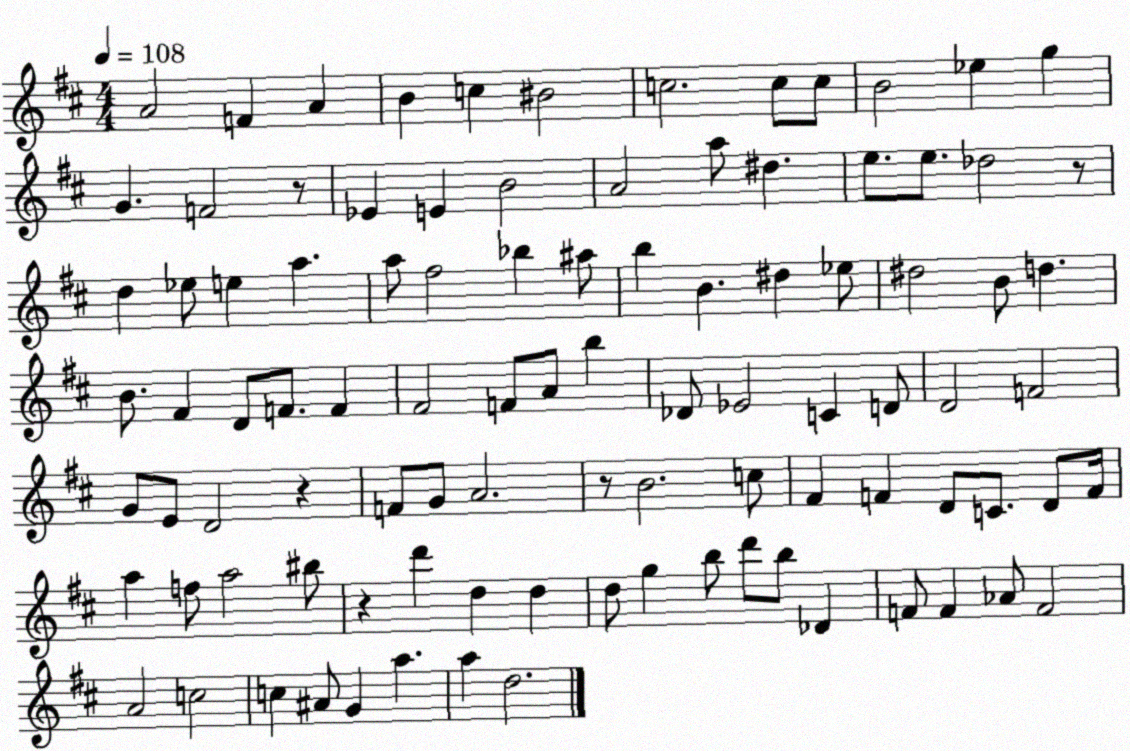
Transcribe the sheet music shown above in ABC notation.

X:1
T:
M:4/4
L:1/8
Q:1/4=108
K:D
A4 =F2 A2 | B2 =c2 ^B4 | =c6 =c =c | B4 _e2 g2 |
G3 =F4 z | _E2 =E2 B4 | A4 a ^d3 | e3/2 e3/2 _d4 z |
d2 _e =e2 a3 | a f4 _b2 ^a | b2 B3 ^d2 _e | ^d4 B =d3 |
B3/2 F2 D =F3/2 =F2 | F4 =F A b2 | _D _E4 =C2 =D | D4 =F4 |
G E D4 z2 | =F G A6 | z B6 =c | F2 =F2 D =C3/2 D =F/2 |
a2 =f a4 ^b | z2 d'2 d2 d2 | d g2 b d' b _D2 | =F =F2 _A =F4 |
A4 =c4 | =c2 ^A G2 =a3 | a2 d6 |]